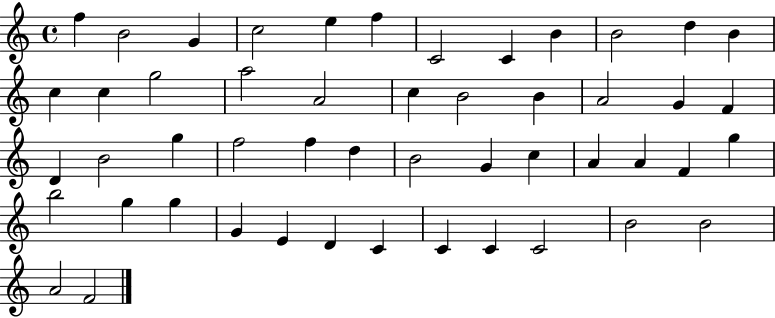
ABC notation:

X:1
T:
M:C
L:1/8
K:C
f2 B4 G2 | c4 e2 f2 | C4 C2 B2 | B4 d2 B2 |
c2 c2 g4 | a4 A4 | c2 B4 B2 | A4 G2 F2 |
D2 B4 g2 | f4 f2 d2 | B4 G2 c2 | A2 A2 F2 g2 |
b4 g2 g2 | G2 E2 D2 C2 | C2 C2 C4 | B4 B4 |
A4 F4 |]